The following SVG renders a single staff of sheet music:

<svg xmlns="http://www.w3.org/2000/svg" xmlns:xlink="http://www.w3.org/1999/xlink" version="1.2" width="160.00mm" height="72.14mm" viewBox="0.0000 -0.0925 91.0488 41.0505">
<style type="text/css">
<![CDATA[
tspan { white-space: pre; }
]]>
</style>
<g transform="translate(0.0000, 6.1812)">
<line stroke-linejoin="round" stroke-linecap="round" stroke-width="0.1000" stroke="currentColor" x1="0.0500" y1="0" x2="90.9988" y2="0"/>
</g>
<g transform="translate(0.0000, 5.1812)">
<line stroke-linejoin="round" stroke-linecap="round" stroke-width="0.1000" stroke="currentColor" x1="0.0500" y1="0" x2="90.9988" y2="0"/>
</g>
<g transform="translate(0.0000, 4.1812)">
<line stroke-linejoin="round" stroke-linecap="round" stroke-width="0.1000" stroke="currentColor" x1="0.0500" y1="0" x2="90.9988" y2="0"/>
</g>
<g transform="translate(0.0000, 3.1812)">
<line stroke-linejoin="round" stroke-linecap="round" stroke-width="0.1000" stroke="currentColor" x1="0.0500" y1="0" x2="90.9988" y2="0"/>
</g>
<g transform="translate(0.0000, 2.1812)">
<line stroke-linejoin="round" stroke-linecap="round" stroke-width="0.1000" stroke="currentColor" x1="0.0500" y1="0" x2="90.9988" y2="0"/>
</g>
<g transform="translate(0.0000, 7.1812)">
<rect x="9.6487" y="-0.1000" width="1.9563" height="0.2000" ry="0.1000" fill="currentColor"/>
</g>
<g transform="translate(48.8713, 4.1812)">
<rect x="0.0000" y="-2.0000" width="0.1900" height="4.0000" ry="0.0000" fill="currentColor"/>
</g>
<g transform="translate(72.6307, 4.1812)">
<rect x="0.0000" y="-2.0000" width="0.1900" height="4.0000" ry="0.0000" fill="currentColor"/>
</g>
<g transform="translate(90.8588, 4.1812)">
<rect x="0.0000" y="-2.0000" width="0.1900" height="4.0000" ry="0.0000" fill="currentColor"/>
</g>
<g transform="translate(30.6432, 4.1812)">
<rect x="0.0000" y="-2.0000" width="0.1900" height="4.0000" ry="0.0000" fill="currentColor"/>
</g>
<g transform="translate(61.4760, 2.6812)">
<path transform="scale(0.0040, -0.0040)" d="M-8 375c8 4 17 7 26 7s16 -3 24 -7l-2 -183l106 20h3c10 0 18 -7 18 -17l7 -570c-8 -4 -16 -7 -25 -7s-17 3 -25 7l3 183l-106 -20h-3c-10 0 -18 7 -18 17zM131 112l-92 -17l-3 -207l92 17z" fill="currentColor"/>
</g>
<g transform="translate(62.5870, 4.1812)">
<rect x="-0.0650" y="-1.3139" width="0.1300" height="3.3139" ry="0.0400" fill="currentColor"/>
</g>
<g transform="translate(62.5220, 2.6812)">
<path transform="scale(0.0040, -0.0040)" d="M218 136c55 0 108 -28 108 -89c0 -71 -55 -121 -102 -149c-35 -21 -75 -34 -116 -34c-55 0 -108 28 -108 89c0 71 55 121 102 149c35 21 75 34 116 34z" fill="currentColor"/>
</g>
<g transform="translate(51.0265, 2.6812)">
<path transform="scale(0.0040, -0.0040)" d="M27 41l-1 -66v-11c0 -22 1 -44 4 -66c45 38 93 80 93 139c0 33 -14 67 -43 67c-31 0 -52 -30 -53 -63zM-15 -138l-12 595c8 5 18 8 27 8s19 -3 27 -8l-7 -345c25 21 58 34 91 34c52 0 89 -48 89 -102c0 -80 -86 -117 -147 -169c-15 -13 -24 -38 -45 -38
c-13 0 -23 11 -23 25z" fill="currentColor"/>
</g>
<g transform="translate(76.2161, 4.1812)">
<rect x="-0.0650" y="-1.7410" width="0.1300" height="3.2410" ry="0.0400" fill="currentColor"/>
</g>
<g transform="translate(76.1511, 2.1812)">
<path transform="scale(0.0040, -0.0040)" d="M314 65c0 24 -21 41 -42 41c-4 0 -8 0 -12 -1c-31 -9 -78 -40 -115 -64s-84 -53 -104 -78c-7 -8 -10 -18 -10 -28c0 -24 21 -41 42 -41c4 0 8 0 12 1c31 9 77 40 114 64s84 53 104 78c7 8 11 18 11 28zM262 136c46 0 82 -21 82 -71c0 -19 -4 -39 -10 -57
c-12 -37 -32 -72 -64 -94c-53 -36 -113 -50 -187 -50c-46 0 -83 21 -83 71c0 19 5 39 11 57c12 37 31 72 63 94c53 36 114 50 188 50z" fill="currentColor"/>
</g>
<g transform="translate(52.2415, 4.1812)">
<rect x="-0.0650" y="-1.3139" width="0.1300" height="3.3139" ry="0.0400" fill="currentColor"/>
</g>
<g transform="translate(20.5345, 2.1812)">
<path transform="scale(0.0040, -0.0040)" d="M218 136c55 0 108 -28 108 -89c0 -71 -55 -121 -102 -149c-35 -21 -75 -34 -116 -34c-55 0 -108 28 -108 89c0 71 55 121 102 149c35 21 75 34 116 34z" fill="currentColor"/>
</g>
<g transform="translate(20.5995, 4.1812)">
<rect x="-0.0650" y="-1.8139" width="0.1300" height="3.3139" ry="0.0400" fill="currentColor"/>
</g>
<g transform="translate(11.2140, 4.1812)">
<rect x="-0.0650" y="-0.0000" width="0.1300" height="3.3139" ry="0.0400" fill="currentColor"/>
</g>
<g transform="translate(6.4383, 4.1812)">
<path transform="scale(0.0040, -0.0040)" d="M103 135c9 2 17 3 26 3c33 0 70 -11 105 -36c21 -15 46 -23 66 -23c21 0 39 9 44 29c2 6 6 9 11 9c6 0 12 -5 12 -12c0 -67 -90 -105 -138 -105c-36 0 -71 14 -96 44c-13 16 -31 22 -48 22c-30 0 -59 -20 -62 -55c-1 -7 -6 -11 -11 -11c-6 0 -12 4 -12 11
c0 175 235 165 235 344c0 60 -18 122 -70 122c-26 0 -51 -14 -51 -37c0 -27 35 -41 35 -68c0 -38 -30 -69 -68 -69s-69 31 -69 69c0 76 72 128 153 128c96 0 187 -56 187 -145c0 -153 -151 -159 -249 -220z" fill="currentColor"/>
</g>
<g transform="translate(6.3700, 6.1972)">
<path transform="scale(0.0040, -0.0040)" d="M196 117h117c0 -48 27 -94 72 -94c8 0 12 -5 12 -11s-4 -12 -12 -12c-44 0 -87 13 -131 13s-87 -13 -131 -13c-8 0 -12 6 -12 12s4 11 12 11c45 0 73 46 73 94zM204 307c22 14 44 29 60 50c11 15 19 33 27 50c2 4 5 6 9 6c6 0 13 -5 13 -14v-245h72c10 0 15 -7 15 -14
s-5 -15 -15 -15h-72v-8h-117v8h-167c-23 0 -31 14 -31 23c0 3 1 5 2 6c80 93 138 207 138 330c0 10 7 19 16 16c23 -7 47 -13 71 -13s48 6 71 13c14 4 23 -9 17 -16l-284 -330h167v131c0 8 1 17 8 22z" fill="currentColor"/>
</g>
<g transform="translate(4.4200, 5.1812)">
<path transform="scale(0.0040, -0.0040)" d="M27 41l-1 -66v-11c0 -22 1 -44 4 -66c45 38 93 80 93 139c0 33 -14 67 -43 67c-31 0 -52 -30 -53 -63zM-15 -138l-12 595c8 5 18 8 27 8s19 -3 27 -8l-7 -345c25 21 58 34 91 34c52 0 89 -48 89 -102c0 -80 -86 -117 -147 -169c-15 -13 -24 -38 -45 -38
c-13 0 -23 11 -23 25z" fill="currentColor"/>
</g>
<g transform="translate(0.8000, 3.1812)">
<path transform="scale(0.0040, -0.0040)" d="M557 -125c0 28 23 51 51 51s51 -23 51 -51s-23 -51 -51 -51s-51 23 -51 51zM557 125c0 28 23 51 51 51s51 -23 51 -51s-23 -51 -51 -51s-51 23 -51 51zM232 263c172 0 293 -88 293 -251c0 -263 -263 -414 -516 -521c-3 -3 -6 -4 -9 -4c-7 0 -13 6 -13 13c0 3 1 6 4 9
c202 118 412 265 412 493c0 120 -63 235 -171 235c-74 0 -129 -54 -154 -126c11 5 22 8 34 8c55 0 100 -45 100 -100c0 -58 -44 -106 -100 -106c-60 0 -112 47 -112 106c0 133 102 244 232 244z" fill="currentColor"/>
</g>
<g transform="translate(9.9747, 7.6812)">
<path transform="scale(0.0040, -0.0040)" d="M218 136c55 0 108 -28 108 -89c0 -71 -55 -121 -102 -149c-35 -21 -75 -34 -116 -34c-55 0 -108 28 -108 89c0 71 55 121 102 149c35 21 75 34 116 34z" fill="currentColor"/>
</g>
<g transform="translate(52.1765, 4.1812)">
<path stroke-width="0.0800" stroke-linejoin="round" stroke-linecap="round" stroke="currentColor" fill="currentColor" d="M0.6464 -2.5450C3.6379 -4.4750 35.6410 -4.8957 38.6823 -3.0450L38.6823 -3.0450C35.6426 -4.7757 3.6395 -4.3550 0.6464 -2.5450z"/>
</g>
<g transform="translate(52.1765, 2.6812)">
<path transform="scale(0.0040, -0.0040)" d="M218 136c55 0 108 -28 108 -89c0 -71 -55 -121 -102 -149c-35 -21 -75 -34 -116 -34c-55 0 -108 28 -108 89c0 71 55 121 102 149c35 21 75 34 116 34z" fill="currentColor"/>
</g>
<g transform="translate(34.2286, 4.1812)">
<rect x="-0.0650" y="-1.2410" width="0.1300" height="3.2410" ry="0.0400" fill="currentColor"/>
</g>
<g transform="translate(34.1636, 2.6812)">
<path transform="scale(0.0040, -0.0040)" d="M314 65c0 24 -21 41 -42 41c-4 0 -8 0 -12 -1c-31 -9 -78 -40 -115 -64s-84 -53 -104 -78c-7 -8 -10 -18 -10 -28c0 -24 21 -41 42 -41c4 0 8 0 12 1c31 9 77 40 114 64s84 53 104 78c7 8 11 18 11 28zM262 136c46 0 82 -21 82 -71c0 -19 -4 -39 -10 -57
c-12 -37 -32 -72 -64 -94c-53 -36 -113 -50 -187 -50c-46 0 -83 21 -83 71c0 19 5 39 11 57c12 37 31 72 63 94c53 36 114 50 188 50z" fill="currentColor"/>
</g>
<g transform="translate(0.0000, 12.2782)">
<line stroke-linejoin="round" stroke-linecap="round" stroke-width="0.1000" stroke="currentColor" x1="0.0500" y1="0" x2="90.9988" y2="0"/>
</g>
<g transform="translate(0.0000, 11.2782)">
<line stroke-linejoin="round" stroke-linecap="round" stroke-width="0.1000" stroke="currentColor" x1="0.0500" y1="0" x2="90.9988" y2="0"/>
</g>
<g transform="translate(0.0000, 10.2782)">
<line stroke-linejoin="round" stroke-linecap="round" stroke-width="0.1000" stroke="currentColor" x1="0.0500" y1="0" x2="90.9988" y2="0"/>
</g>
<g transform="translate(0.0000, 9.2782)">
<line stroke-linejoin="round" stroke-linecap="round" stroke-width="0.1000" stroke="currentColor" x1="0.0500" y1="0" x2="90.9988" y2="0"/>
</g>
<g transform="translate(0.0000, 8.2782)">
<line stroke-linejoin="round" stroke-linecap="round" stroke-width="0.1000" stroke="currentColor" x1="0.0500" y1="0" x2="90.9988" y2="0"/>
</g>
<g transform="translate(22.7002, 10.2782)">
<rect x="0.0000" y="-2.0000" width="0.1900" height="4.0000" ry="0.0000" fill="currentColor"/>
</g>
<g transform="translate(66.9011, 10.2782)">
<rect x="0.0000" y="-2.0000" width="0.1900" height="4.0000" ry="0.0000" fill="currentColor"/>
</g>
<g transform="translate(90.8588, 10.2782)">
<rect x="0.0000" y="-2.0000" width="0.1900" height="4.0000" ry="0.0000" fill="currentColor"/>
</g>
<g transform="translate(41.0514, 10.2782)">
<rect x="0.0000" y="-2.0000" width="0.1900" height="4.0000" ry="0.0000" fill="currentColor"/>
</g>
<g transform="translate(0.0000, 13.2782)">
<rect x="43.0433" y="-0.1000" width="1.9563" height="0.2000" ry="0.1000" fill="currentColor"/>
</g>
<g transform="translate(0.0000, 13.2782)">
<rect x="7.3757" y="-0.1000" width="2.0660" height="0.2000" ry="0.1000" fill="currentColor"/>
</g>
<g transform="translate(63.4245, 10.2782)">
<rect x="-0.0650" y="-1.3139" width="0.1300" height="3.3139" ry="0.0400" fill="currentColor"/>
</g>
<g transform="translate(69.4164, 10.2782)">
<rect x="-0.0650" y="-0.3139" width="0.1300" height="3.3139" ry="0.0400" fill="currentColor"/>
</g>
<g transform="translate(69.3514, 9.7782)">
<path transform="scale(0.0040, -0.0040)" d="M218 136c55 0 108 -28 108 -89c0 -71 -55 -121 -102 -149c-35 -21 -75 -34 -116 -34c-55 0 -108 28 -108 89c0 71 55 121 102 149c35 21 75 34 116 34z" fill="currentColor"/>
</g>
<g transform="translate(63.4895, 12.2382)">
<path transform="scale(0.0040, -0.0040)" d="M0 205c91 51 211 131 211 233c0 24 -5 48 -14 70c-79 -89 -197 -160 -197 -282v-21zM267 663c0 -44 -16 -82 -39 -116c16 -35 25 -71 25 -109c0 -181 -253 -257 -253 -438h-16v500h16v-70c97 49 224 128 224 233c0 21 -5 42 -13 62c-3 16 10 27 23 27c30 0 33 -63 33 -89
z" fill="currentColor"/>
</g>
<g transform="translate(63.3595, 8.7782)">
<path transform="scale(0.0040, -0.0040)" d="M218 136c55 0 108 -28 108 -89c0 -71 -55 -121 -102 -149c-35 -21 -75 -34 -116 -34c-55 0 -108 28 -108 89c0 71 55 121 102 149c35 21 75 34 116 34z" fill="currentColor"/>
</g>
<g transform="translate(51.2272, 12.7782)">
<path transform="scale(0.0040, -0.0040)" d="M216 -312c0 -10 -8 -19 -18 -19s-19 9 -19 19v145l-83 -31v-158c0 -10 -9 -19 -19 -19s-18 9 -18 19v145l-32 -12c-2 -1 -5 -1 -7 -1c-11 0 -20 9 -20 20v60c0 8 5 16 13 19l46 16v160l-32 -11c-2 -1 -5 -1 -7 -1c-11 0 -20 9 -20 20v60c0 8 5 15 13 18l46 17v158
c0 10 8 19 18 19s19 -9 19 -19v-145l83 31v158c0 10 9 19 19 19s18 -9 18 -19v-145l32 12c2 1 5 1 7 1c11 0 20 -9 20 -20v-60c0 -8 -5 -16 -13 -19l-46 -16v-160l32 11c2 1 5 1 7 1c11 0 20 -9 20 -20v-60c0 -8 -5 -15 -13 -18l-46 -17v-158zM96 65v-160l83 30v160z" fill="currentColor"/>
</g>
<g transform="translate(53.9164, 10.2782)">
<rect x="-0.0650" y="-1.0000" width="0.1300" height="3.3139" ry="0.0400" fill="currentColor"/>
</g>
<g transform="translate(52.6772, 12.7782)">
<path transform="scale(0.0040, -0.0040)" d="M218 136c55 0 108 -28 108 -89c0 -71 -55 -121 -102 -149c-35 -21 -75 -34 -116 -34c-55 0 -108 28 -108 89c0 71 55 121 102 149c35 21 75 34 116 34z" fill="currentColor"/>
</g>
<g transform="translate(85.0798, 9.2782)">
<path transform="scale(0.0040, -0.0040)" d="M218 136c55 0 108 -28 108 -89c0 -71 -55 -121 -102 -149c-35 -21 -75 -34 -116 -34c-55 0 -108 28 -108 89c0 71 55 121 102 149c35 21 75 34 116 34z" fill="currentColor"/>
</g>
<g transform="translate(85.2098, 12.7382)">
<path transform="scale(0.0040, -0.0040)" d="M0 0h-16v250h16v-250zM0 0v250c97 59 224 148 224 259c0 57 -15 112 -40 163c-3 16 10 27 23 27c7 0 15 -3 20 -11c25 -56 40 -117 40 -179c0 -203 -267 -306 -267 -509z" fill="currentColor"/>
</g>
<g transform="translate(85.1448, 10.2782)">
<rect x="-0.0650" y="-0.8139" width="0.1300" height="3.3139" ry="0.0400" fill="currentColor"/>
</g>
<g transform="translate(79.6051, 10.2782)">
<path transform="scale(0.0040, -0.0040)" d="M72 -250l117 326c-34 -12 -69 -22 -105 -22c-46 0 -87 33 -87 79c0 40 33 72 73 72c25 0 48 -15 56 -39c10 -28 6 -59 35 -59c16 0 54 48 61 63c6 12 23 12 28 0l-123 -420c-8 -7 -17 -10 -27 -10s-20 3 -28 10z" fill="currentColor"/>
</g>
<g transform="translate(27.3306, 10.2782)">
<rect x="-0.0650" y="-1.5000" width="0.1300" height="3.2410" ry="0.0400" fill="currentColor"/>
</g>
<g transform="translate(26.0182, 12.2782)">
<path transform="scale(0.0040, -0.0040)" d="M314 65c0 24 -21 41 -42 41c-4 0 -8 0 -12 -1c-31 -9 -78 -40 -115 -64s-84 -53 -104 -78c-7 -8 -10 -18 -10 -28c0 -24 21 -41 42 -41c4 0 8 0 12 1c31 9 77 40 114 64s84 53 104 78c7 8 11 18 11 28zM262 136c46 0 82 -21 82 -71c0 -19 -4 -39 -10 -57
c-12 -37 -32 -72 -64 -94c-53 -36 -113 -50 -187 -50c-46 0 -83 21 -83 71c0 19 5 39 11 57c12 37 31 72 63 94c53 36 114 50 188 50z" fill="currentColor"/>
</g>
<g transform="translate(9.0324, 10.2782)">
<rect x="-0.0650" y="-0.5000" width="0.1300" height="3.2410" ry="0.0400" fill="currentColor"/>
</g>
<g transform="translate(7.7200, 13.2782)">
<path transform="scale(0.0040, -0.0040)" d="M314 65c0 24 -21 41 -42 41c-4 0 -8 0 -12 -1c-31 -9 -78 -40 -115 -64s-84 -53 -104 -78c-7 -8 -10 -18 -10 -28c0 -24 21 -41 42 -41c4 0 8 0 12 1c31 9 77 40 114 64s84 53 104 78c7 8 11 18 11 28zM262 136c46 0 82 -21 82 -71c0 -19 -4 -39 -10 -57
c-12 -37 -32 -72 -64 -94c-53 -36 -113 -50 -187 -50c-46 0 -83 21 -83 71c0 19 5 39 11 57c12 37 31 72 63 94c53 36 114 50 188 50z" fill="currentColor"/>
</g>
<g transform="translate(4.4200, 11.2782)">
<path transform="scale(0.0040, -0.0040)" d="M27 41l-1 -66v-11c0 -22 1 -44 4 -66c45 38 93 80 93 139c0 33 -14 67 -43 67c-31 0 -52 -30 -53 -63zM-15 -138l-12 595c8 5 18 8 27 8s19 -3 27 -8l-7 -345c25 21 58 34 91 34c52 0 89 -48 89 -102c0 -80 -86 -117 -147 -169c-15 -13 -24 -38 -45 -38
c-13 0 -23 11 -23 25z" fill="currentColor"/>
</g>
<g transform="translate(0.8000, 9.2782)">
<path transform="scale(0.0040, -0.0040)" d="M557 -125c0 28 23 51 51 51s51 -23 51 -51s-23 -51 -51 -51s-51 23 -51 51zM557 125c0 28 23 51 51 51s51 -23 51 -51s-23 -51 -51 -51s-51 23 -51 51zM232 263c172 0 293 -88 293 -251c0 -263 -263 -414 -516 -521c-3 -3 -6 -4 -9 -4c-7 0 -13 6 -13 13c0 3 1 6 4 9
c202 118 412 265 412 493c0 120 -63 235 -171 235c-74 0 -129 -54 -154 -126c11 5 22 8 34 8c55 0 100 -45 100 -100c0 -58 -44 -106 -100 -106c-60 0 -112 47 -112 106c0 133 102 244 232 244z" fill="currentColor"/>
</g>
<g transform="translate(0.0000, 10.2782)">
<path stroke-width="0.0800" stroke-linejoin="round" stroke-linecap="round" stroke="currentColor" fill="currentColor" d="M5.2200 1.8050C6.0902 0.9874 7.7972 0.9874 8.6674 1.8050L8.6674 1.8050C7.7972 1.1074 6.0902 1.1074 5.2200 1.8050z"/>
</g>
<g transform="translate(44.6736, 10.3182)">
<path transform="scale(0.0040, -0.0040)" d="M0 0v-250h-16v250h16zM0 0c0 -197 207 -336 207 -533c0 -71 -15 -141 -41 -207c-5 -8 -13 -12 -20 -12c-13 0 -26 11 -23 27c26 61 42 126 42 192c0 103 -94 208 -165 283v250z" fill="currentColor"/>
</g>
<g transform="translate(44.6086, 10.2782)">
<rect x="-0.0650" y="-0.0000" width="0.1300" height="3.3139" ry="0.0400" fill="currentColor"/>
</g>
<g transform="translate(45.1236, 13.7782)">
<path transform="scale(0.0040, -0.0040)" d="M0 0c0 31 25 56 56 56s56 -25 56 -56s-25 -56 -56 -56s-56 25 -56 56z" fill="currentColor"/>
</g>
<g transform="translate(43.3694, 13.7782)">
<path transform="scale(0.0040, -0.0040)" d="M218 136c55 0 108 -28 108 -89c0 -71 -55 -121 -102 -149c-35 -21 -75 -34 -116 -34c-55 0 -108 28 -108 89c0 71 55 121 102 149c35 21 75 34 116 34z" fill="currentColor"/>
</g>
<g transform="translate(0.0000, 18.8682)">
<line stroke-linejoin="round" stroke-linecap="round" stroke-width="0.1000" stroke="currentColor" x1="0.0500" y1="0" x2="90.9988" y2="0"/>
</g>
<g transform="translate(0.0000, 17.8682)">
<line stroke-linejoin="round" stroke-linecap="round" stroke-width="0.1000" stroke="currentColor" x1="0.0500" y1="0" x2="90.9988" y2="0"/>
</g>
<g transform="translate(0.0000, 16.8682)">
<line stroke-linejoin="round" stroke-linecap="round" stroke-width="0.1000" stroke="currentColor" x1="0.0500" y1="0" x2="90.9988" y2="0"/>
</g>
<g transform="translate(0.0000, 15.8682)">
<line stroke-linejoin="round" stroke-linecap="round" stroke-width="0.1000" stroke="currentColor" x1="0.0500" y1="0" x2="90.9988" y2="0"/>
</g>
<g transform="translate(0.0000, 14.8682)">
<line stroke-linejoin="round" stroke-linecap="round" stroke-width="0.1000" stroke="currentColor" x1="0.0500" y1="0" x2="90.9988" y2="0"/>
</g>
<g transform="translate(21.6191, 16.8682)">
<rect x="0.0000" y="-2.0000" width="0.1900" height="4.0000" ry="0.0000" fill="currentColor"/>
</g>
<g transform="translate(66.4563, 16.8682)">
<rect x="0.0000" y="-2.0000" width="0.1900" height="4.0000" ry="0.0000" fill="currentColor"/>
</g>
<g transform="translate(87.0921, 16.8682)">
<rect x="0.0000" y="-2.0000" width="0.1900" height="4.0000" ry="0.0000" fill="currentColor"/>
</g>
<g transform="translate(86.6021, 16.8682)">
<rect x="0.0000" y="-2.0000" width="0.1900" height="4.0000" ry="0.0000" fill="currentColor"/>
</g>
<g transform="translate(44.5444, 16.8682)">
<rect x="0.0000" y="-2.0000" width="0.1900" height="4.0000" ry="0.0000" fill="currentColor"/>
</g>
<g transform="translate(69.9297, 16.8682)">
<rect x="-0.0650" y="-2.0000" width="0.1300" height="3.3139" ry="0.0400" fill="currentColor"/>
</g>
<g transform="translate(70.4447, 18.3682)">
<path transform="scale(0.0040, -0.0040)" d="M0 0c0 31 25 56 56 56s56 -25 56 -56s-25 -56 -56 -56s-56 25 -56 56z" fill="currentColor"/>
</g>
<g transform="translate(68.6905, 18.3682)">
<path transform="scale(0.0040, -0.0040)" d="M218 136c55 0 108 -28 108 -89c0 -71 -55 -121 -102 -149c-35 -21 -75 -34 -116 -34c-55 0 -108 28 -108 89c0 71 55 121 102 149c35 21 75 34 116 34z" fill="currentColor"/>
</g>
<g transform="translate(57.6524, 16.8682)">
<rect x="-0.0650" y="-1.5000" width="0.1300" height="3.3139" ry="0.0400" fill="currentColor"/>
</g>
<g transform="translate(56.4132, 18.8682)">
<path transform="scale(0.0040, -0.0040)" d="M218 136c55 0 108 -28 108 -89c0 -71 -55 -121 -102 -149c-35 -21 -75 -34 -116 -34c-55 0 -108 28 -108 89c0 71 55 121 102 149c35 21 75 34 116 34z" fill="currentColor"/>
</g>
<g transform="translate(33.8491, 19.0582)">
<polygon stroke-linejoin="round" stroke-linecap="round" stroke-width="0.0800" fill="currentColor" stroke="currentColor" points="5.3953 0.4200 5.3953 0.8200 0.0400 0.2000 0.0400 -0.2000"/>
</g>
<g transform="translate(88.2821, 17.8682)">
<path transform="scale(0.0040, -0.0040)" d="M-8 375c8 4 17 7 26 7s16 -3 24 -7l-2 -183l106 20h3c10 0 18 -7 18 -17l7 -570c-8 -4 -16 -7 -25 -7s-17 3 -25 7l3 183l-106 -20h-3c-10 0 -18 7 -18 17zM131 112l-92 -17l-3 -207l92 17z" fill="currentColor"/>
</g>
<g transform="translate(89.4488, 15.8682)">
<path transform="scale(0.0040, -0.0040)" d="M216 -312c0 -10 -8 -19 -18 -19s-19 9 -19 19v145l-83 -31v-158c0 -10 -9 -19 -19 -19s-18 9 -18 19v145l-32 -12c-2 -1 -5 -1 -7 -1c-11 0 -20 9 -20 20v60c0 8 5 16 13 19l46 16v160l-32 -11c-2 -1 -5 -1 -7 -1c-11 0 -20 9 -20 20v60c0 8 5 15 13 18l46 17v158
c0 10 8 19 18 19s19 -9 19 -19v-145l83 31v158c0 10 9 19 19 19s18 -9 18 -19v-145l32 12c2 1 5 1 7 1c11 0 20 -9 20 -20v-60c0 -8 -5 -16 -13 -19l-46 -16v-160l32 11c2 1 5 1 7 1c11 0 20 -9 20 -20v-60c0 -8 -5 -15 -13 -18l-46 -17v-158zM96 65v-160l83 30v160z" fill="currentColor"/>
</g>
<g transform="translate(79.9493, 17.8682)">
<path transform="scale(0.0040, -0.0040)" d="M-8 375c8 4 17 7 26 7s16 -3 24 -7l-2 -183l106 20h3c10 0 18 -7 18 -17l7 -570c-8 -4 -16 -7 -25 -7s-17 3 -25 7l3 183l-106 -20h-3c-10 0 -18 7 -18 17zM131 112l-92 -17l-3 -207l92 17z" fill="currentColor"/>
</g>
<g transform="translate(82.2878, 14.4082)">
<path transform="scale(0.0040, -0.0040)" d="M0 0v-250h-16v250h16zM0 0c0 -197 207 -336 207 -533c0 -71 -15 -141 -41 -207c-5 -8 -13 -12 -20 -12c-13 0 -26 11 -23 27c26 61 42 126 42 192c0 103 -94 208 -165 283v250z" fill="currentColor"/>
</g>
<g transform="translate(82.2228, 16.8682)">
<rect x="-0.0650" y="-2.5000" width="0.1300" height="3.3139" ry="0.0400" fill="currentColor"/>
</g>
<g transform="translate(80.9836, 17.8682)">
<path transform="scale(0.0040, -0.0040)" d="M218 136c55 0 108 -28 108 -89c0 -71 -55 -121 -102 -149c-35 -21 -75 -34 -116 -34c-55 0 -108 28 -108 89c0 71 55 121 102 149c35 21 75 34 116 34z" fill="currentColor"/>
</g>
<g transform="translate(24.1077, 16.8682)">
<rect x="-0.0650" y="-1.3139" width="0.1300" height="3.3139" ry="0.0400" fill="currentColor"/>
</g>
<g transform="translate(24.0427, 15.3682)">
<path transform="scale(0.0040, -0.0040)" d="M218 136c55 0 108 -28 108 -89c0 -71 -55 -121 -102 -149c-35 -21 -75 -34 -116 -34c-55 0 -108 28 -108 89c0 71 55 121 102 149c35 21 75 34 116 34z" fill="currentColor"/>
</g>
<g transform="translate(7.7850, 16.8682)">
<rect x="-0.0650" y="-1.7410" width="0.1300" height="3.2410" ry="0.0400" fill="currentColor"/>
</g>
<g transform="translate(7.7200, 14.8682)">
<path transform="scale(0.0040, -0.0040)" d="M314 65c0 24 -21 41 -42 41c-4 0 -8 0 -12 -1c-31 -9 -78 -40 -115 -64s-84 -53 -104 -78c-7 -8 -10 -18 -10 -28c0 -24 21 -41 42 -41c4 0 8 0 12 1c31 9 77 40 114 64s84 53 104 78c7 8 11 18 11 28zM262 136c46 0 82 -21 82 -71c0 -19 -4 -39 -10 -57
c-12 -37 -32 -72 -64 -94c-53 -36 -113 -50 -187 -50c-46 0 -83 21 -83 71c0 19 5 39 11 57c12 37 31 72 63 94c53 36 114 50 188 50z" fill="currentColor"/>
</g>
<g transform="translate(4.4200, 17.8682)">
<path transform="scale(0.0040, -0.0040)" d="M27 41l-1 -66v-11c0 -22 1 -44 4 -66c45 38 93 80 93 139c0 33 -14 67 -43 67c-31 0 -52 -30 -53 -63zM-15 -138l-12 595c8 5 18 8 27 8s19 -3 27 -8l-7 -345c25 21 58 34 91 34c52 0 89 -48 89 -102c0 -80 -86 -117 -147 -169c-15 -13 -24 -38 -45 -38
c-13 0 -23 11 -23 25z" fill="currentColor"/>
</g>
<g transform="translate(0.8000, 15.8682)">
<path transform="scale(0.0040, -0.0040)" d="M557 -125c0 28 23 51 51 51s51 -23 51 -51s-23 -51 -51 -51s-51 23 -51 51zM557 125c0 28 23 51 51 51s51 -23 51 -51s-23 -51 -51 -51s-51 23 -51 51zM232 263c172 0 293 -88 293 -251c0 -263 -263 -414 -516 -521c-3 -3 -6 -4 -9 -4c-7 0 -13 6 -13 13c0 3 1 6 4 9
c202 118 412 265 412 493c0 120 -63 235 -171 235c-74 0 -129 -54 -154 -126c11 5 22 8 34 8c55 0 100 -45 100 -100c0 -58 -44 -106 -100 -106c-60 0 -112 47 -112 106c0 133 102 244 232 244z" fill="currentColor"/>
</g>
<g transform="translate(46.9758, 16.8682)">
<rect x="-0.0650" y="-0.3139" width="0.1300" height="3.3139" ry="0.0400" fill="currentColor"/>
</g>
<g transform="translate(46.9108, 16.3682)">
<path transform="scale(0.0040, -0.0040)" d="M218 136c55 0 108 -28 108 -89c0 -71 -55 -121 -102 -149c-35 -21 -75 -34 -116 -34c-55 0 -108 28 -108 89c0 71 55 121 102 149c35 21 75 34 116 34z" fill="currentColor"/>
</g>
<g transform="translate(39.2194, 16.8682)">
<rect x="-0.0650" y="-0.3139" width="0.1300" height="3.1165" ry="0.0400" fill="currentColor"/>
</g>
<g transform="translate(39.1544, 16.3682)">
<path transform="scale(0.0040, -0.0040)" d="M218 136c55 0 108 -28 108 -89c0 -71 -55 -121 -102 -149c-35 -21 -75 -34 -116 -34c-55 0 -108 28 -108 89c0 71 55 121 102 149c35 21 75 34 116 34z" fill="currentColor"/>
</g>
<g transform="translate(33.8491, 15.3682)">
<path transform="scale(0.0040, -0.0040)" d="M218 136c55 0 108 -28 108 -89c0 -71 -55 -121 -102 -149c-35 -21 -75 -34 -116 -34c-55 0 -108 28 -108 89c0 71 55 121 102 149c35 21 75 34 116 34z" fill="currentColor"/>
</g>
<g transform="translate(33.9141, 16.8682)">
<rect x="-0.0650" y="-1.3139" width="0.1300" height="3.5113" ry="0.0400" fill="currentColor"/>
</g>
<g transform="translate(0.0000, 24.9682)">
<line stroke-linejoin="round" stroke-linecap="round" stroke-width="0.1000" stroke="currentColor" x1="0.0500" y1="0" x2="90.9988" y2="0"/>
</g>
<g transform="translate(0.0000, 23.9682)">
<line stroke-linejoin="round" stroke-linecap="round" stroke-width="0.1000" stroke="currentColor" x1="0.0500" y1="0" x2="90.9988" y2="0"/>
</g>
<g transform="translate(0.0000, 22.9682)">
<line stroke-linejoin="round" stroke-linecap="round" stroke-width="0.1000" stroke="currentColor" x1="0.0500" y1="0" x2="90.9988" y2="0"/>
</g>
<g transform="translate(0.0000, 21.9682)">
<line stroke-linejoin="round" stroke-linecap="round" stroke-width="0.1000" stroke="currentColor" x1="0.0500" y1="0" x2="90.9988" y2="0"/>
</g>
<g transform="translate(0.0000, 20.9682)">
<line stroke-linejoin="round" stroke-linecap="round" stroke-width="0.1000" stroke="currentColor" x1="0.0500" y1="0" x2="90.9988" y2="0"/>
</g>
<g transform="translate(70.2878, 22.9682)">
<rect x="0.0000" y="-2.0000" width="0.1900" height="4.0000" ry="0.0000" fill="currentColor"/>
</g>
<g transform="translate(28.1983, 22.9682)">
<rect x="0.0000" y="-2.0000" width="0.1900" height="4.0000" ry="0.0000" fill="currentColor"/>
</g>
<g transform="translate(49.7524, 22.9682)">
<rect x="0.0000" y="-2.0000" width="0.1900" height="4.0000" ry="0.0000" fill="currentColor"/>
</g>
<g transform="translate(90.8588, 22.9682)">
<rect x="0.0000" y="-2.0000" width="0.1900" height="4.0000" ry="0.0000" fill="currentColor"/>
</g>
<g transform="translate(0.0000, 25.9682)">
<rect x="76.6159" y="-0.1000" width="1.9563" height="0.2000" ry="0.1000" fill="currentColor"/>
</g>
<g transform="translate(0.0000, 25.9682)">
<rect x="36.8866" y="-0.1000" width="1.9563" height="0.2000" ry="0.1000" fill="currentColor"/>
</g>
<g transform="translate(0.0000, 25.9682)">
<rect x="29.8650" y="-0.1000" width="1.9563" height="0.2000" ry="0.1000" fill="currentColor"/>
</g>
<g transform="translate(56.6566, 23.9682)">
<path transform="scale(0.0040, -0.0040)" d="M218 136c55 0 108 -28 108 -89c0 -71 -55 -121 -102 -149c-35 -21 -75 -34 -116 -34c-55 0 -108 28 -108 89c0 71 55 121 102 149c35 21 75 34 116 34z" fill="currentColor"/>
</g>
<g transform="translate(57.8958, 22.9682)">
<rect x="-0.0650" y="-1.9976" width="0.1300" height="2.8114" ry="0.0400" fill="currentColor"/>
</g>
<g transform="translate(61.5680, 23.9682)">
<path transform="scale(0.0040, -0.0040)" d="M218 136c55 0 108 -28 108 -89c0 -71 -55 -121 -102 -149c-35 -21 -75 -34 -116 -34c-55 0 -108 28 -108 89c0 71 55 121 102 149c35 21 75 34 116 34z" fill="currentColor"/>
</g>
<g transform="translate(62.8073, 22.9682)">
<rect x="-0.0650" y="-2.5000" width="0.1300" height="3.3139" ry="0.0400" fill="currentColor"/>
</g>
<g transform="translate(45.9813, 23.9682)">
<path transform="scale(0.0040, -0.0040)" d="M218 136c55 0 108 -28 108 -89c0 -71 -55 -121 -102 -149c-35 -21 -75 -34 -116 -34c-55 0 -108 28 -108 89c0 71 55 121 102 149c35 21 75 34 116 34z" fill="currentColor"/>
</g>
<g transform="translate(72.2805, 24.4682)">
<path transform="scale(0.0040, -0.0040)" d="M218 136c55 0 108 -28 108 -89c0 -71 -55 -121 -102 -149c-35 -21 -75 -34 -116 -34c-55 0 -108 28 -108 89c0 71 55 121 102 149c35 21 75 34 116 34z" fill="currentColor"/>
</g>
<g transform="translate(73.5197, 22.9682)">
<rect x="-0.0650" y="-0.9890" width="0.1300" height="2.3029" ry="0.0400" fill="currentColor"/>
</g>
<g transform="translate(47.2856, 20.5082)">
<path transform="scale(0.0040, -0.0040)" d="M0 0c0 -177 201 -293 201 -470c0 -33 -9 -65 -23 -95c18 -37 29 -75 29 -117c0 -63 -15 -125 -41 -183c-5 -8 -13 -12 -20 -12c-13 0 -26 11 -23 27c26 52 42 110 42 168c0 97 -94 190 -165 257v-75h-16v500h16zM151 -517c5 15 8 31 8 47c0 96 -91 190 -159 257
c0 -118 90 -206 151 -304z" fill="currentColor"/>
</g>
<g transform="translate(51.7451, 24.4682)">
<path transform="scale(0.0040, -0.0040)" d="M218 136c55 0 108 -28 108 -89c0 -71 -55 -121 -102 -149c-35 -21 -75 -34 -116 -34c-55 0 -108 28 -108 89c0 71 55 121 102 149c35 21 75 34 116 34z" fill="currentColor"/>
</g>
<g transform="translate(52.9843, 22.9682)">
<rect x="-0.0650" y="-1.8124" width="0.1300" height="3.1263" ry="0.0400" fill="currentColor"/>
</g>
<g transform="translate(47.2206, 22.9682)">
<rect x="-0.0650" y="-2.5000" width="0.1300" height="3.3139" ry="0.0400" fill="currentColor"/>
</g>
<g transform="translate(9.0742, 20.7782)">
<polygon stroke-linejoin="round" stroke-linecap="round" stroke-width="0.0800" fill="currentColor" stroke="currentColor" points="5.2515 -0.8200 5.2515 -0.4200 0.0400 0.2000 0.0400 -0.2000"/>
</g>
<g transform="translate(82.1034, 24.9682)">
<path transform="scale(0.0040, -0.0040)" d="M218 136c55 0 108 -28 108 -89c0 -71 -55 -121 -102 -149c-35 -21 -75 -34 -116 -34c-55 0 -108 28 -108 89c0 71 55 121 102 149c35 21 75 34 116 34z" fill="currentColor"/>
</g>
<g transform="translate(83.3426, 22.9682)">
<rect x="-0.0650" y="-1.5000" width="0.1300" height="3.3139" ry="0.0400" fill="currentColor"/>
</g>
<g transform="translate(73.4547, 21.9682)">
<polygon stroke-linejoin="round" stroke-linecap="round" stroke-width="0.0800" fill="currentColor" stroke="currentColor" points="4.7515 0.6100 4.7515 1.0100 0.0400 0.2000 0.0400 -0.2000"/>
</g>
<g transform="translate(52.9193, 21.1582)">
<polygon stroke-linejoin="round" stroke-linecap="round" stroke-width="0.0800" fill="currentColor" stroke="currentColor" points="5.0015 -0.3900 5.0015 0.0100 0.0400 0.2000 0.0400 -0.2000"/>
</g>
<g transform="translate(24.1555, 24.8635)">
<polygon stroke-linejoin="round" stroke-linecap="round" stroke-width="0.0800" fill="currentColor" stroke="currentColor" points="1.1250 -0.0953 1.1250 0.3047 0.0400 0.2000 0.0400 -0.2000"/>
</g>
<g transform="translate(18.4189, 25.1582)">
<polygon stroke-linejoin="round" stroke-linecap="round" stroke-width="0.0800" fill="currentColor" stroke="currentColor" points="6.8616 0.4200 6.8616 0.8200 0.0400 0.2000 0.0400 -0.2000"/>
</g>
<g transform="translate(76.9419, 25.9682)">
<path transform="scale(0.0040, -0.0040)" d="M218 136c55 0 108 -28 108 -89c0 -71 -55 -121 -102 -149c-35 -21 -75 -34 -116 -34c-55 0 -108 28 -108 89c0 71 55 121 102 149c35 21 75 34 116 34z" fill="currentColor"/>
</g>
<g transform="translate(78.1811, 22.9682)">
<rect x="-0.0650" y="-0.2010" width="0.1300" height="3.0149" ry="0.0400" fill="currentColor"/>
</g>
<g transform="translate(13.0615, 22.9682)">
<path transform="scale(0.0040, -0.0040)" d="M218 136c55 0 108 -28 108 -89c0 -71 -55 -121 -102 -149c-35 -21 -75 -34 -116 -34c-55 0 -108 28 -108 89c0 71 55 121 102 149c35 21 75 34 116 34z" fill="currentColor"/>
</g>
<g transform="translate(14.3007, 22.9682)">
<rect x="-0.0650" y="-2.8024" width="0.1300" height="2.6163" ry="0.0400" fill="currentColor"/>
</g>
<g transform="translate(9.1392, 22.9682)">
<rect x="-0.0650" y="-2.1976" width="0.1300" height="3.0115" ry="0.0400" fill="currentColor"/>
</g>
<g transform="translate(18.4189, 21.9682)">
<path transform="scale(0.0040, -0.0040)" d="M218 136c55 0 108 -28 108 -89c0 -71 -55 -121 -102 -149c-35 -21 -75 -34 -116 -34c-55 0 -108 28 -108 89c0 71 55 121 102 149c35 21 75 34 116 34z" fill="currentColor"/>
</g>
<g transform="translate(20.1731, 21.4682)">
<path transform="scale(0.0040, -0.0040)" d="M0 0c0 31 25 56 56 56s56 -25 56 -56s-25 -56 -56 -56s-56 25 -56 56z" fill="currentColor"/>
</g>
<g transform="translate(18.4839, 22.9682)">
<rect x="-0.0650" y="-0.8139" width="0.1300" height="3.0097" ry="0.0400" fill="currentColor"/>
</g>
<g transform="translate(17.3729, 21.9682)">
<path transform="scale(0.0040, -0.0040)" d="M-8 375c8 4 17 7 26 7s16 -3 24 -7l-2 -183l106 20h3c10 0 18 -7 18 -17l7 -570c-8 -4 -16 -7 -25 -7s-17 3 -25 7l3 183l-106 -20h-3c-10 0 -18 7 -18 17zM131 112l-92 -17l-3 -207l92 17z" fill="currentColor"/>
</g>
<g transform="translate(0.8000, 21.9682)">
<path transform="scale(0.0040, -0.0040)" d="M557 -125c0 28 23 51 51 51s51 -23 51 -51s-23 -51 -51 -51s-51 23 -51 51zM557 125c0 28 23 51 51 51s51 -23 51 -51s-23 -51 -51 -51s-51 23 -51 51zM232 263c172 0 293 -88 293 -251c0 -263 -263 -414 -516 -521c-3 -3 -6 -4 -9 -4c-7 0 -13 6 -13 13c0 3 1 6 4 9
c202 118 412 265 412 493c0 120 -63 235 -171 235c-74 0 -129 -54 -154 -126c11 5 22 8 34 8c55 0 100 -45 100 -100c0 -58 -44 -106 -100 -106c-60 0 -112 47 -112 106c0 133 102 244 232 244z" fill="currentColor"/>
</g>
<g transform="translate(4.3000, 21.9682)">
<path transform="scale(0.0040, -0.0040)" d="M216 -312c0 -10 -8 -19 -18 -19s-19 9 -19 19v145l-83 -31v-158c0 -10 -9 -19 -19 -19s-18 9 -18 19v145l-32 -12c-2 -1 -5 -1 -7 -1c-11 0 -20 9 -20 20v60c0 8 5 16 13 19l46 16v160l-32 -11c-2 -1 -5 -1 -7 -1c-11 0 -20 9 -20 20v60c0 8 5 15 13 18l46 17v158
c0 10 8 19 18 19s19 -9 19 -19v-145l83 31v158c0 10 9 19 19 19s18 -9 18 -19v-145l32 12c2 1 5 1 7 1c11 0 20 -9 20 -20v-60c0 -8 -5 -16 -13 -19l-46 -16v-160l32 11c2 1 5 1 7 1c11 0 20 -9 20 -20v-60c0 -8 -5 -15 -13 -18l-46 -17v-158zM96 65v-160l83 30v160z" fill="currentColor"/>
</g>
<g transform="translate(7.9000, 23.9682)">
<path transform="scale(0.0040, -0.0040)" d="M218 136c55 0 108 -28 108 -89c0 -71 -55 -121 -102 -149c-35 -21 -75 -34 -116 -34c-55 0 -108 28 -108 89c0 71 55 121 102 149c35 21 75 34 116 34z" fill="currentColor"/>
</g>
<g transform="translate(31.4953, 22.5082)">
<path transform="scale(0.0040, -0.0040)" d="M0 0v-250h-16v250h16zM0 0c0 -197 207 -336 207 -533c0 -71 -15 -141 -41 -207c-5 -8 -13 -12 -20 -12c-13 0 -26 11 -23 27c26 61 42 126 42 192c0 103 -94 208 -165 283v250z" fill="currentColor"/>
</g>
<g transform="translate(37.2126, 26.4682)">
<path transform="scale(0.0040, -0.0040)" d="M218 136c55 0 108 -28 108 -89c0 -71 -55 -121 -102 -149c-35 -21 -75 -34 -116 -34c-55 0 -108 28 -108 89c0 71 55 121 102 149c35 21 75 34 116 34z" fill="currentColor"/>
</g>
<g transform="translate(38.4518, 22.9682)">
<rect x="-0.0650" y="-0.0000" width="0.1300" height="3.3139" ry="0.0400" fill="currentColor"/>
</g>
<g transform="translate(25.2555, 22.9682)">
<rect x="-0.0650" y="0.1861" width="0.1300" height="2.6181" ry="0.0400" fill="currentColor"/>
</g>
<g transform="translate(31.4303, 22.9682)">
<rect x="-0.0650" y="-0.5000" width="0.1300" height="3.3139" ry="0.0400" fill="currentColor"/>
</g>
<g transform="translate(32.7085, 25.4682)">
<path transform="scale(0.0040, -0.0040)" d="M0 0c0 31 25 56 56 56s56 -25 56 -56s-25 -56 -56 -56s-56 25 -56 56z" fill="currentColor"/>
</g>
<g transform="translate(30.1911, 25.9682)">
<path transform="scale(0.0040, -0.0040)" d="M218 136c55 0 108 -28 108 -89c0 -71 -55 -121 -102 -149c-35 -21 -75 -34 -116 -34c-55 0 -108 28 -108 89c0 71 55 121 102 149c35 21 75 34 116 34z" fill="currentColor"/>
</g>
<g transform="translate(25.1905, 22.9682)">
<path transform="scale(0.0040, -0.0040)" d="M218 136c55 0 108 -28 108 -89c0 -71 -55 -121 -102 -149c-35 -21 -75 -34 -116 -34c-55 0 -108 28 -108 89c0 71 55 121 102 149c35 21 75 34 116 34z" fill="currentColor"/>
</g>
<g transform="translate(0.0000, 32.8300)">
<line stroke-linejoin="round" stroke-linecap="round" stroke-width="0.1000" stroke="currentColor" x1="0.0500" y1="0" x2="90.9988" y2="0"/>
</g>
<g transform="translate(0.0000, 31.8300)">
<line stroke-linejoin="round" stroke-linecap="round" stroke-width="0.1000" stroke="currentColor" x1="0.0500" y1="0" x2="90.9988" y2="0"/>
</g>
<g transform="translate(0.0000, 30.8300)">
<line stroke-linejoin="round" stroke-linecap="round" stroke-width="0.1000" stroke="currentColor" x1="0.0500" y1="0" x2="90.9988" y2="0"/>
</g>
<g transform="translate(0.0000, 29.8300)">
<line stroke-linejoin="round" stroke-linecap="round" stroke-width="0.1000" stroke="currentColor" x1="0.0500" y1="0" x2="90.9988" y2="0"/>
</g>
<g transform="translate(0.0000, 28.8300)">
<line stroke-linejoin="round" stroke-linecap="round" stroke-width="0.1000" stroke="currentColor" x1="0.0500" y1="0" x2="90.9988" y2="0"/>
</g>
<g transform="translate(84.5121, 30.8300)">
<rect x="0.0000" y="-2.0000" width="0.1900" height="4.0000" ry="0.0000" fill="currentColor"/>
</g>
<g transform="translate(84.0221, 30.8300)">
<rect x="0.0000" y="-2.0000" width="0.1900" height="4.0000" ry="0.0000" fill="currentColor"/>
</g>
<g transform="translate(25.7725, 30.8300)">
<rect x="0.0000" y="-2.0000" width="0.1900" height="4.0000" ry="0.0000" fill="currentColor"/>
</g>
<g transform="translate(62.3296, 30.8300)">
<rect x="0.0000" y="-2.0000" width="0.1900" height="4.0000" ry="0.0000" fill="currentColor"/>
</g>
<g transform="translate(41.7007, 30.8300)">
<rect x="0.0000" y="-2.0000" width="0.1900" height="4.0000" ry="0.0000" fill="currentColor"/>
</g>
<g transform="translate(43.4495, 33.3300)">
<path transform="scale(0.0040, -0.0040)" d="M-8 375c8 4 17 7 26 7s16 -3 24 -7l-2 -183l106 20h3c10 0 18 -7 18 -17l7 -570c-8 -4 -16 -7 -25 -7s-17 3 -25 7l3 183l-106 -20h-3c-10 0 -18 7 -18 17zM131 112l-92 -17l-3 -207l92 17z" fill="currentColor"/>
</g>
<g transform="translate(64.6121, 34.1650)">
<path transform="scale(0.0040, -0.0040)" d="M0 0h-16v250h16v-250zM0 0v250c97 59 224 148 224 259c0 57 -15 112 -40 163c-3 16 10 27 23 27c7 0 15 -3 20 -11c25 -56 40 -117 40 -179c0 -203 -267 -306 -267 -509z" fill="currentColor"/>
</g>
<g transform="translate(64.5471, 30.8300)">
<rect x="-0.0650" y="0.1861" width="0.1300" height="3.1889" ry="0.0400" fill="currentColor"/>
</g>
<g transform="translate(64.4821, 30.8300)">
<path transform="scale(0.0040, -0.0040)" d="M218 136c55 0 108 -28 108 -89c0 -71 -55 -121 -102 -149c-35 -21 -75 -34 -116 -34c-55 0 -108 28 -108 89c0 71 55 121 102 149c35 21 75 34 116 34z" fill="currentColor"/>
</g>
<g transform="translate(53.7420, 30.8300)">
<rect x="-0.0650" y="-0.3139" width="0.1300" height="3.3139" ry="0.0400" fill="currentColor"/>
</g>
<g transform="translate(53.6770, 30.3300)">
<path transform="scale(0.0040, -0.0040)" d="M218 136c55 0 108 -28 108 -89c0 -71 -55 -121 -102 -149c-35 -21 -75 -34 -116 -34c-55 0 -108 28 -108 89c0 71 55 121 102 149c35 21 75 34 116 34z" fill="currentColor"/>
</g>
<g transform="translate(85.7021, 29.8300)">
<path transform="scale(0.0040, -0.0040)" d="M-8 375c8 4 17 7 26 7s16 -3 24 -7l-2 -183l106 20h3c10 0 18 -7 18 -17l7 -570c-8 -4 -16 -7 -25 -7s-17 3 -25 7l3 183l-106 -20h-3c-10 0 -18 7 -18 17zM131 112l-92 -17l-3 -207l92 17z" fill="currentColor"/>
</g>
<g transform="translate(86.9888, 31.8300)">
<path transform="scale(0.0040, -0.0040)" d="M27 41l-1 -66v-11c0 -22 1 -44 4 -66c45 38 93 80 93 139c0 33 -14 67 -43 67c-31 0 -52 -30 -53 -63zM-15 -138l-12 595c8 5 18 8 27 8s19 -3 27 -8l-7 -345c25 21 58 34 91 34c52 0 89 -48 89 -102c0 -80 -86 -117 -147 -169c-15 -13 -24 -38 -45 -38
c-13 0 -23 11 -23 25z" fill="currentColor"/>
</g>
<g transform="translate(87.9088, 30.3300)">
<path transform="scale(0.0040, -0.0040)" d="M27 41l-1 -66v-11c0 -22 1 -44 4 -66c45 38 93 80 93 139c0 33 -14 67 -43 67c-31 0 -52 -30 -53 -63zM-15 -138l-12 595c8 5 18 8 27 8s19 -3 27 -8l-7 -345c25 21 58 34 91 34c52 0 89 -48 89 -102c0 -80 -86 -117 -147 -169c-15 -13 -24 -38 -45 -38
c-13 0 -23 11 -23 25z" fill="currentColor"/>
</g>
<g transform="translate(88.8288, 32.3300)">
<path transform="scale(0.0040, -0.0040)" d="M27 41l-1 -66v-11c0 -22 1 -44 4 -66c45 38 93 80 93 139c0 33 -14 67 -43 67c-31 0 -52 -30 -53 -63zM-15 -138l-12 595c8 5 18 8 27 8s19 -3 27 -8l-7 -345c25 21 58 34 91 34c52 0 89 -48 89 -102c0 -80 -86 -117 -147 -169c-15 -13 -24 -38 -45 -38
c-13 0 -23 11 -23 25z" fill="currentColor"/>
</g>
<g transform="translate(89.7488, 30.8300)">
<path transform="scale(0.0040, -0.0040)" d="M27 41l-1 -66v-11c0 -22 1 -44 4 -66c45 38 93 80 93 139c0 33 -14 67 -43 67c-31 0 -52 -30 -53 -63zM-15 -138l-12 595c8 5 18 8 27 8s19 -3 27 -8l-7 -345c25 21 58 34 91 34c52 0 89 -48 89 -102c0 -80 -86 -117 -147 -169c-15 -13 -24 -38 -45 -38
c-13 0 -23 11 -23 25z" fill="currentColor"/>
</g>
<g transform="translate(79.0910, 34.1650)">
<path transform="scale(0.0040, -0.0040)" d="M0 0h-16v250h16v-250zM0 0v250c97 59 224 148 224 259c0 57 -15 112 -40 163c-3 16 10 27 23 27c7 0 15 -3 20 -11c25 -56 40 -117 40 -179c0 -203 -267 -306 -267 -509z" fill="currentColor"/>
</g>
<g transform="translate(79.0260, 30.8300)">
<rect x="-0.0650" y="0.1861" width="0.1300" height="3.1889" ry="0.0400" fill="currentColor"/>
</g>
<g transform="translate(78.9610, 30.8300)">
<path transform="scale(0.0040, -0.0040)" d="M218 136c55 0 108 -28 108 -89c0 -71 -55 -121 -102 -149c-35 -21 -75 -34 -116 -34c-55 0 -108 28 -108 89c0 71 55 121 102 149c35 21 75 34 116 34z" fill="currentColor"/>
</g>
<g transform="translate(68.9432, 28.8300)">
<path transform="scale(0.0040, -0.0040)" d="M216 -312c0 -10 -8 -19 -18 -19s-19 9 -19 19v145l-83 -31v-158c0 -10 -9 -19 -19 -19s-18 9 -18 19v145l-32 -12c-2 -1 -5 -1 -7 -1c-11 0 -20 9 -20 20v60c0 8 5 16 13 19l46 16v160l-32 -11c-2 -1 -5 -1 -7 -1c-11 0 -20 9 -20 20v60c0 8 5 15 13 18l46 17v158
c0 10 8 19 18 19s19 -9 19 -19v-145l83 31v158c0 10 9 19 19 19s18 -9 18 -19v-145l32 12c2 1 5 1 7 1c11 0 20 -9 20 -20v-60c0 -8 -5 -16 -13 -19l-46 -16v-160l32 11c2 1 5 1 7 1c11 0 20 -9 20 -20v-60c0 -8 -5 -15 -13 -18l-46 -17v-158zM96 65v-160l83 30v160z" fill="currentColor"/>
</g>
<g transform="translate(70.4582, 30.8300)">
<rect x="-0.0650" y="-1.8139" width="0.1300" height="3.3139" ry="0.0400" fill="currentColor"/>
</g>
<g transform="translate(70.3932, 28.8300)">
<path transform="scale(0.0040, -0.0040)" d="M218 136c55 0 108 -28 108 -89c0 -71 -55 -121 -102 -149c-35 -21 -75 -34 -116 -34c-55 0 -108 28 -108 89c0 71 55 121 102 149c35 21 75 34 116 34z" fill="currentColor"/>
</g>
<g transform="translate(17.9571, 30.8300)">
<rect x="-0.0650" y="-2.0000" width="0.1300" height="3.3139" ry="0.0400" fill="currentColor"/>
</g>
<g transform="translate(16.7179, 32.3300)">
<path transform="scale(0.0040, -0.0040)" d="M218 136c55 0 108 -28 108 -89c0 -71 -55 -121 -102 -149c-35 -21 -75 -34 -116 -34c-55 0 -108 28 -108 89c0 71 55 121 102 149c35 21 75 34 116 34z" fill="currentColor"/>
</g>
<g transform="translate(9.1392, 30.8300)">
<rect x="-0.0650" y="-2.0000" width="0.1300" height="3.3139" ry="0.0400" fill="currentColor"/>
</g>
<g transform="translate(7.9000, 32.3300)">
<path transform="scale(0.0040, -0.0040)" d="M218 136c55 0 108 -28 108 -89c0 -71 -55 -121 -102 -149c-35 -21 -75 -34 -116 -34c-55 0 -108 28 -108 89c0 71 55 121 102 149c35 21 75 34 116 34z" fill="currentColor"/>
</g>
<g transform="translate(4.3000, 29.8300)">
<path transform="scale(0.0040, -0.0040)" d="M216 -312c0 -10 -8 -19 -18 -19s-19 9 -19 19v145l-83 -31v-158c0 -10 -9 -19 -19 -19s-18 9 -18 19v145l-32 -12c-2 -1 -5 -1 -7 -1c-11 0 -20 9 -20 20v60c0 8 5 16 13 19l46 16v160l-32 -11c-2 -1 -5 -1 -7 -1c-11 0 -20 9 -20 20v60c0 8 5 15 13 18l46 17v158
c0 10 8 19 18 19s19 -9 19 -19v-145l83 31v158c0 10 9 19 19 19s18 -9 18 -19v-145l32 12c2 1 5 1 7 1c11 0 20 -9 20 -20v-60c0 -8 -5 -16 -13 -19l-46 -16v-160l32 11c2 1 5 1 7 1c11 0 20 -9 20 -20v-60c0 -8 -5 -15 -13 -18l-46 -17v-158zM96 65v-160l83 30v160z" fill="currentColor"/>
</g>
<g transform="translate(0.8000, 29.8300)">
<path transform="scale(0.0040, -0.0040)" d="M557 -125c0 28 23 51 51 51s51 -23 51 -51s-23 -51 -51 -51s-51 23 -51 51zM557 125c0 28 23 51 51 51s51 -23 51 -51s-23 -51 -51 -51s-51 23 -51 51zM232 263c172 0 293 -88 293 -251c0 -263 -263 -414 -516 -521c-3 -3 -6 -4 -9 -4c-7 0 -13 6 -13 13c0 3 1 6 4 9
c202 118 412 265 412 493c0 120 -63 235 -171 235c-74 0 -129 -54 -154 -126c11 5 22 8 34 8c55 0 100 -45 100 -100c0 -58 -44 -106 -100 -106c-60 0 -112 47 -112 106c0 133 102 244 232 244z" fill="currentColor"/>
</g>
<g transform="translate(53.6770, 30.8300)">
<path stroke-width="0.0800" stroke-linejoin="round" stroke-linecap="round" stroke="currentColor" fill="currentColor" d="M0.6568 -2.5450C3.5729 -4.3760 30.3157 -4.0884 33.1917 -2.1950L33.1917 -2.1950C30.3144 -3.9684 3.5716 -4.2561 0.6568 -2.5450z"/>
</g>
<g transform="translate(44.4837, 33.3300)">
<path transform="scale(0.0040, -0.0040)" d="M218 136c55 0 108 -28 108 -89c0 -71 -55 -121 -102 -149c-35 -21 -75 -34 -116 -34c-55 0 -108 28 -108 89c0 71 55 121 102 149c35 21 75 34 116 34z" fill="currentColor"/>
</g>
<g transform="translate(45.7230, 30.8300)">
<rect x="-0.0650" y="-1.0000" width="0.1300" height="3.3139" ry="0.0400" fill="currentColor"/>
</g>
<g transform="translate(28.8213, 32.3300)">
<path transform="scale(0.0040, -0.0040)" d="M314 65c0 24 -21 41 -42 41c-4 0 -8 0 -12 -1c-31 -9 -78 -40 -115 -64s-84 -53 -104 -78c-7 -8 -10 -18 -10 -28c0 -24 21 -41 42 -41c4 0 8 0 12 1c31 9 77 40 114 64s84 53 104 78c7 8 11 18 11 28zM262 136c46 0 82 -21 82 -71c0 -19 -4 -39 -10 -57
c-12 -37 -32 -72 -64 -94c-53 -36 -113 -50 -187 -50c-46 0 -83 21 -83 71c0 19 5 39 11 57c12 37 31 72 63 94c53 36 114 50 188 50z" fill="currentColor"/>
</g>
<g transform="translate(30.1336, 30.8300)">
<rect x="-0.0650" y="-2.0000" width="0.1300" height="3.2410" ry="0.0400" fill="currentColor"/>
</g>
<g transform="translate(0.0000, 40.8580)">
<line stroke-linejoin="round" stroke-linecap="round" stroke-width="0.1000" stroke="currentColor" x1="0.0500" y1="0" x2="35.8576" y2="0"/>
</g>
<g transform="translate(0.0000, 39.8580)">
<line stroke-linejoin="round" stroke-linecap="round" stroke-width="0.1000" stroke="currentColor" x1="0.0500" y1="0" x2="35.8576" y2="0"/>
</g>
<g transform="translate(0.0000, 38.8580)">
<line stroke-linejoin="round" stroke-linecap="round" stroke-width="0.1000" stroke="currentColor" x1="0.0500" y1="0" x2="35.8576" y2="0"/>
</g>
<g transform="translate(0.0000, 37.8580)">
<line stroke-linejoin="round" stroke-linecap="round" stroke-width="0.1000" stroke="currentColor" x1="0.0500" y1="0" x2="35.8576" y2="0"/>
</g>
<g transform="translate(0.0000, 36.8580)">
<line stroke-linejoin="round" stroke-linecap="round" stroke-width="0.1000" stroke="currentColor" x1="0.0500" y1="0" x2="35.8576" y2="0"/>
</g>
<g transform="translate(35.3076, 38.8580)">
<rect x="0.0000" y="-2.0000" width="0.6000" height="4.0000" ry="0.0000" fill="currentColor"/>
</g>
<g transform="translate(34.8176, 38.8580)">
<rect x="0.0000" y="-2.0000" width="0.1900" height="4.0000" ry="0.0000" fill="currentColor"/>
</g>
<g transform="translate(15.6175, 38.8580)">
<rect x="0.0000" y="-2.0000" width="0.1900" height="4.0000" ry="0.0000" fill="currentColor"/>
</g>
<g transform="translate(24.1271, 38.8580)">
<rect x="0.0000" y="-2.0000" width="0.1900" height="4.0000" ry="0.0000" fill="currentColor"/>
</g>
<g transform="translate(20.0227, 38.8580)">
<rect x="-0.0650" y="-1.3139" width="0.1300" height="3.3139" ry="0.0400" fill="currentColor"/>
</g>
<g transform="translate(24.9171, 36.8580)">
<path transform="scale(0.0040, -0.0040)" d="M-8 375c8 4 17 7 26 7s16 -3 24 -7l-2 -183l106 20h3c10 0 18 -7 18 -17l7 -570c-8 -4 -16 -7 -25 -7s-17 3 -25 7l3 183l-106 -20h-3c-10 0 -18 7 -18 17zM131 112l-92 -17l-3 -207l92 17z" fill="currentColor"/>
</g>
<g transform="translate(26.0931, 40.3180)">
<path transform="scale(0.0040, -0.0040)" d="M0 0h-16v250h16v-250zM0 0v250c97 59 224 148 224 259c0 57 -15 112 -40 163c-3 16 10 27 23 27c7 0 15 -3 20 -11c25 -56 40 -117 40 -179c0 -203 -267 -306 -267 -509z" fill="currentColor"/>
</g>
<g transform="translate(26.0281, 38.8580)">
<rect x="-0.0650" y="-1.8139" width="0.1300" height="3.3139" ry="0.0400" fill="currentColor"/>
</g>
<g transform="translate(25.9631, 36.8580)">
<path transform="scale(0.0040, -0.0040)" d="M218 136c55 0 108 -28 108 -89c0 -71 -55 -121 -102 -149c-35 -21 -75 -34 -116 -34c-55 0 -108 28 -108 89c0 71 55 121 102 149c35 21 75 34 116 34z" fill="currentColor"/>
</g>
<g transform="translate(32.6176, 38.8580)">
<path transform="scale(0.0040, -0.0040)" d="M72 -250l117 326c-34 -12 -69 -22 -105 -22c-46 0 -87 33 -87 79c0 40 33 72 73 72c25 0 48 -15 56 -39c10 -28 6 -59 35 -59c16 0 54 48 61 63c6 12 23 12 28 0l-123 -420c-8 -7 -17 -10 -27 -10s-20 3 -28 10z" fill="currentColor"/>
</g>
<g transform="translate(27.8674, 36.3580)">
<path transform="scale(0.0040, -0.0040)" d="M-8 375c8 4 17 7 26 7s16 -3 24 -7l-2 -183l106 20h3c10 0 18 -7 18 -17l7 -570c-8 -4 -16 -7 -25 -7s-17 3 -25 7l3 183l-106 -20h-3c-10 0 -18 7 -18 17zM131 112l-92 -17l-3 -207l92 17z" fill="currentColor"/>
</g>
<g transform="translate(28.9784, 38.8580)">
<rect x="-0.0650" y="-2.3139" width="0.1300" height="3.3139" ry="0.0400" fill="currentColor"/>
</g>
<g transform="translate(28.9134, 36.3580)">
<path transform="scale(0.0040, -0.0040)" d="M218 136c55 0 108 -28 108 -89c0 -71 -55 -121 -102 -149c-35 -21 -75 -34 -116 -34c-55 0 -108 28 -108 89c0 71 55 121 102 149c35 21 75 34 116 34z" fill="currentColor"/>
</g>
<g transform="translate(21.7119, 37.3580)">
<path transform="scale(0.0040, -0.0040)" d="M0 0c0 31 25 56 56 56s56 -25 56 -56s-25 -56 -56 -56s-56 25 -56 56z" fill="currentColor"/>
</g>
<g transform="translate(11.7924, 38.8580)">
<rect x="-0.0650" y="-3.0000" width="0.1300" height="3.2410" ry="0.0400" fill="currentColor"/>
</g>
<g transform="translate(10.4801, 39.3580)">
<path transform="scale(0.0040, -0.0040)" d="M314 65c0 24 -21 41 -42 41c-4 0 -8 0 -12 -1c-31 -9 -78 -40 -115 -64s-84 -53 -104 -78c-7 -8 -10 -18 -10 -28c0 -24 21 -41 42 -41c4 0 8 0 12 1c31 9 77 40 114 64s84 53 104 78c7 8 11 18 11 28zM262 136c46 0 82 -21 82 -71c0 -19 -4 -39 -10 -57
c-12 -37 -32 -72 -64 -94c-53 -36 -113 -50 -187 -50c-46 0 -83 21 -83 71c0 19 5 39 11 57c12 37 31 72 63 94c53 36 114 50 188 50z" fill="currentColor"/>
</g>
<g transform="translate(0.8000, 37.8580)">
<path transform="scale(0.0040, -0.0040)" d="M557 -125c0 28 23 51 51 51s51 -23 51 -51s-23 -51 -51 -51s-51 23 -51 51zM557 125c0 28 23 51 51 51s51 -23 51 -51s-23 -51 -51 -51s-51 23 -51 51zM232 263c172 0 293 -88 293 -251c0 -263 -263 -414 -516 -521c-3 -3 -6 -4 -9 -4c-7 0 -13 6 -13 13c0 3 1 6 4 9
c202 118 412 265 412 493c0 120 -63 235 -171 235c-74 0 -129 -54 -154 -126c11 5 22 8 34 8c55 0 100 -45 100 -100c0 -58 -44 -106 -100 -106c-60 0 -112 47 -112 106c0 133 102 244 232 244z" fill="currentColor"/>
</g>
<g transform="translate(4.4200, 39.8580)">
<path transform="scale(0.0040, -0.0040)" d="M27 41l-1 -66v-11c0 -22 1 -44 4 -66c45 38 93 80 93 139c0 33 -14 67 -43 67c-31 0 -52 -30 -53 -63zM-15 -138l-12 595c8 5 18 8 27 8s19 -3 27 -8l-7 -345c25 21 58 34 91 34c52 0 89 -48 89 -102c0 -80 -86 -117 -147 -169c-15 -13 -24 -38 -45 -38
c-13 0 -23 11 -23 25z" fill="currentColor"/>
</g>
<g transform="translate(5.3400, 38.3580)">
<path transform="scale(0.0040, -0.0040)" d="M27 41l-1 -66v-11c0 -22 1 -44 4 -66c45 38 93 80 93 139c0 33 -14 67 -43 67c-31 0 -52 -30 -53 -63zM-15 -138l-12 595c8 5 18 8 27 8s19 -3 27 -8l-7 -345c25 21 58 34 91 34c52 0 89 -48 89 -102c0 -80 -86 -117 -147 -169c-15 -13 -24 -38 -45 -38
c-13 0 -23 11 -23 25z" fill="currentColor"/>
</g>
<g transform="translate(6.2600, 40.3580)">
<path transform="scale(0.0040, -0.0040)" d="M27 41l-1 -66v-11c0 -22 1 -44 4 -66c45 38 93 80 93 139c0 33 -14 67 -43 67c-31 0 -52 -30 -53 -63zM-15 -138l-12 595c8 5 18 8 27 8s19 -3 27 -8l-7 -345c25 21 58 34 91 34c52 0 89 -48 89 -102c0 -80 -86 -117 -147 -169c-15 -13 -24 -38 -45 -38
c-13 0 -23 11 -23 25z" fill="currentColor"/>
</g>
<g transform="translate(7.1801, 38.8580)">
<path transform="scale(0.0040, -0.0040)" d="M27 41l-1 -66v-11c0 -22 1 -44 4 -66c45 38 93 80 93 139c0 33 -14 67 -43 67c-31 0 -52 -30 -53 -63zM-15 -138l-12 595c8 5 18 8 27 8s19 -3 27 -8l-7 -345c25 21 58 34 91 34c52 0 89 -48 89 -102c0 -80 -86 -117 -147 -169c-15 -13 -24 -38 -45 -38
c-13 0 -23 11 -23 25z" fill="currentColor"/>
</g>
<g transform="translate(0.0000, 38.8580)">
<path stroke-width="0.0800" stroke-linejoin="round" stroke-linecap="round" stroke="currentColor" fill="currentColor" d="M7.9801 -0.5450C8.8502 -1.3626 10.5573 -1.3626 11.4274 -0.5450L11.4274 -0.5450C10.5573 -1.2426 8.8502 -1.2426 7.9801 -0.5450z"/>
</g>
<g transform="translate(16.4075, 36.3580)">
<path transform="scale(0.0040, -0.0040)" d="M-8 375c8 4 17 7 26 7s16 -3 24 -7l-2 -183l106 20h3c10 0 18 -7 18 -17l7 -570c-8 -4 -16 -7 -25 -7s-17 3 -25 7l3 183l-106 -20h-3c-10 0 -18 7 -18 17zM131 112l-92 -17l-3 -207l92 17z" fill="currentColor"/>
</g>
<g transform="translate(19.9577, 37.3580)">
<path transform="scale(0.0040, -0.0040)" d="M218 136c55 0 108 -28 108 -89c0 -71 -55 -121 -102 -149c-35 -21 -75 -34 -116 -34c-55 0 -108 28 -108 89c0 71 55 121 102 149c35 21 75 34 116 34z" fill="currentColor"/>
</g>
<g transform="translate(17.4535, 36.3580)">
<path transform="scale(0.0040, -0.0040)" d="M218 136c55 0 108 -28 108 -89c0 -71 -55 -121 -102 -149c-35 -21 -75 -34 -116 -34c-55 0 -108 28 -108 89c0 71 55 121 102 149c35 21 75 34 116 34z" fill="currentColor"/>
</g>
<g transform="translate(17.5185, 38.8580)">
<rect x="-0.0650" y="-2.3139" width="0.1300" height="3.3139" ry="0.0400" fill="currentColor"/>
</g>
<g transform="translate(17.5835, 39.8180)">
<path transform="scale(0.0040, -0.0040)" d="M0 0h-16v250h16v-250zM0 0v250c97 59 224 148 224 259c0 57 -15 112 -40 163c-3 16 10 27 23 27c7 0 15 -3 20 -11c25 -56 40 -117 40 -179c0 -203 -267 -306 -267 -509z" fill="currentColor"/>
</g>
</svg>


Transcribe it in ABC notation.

X:1
T:
M:2/4
L:1/8
K:F clef=bass
D,,2 A,2 | G,4 | (_G,2 =G,2 | A,4 |
E,,4) | G,,4 | D,,3/2 ^F,,2 G,/2 | E,2 z F, |
A,4 | G,2 G, E, | E,2 G,,2 | A,,3 =B,, ||
K:Em clef=bass
B,, D, =F,3/2 D,/2 | E,,3/2 D,,2 B,,/2 | A,, B,, B,,2 | A,, E,, G,,2 |
A,,2 A,,2 | A,,4 | =F,,2 (E,2 | D, ^A,2 D, ||
K:Ab clef=bass
C,4) | =B, G,3 | =A, =B,2 z |]